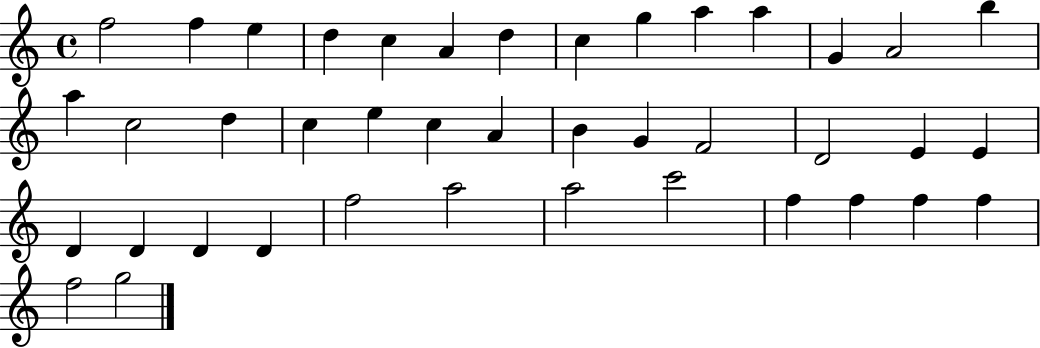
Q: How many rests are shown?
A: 0